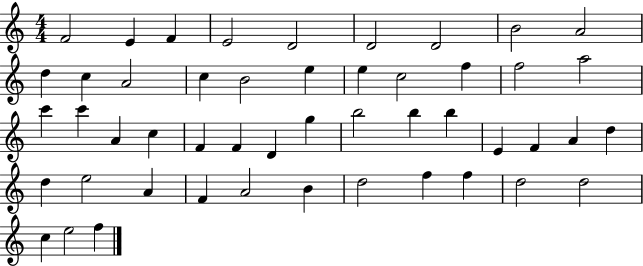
X:1
T:
M:4/4
L:1/8
K:C
F4 E2 F2 | E4 D4 | D4 D4 | B4 A4 |
d2 c2 A4 | c2 B4 e2 | e2 c4 f2 | f4 a4 |
c'2 c'2 A2 c2 | F2 F2 D2 g2 | b4 b2 b2 | E2 F2 A2 d2 |
d2 e4 A2 | F2 A4 B2 | d4 f2 f2 | d4 d4 |
c2 e4 f2 |]